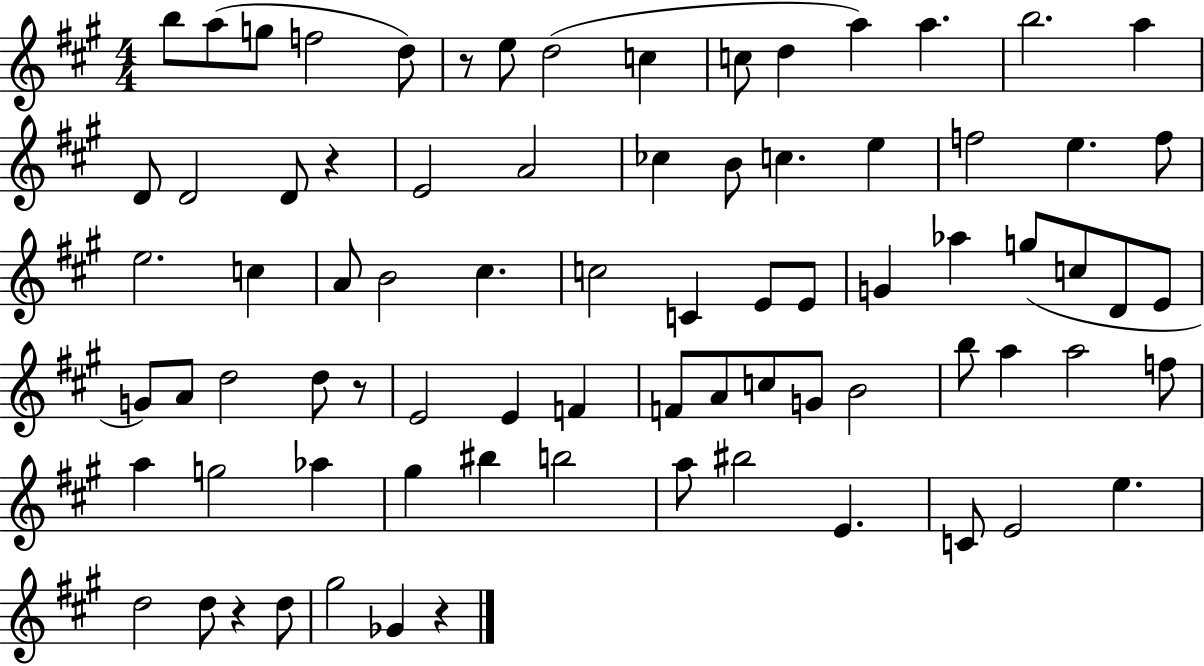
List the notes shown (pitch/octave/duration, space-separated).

B5/e A5/e G5/e F5/h D5/e R/e E5/e D5/h C5/q C5/e D5/q A5/q A5/q. B5/h. A5/q D4/e D4/h D4/e R/q E4/h A4/h Cb5/q B4/e C5/q. E5/q F5/h E5/q. F5/e E5/h. C5/q A4/e B4/h C#5/q. C5/h C4/q E4/e E4/e G4/q Ab5/q G5/e C5/e D4/e E4/e G4/e A4/e D5/h D5/e R/e E4/h E4/q F4/q F4/e A4/e C5/e G4/e B4/h B5/e A5/q A5/h F5/e A5/q G5/h Ab5/q G#5/q B#5/q B5/h A5/e B#5/h E4/q. C4/e E4/h E5/q. D5/h D5/e R/q D5/e G#5/h Gb4/q R/q